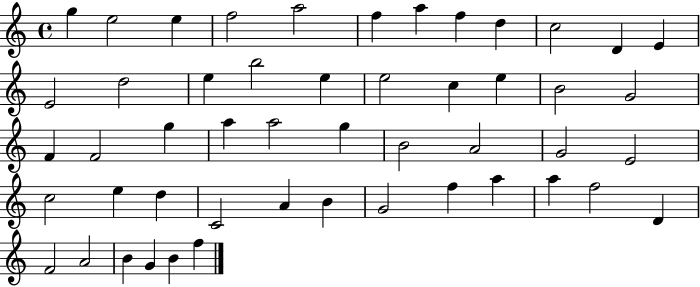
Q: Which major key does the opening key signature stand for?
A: C major